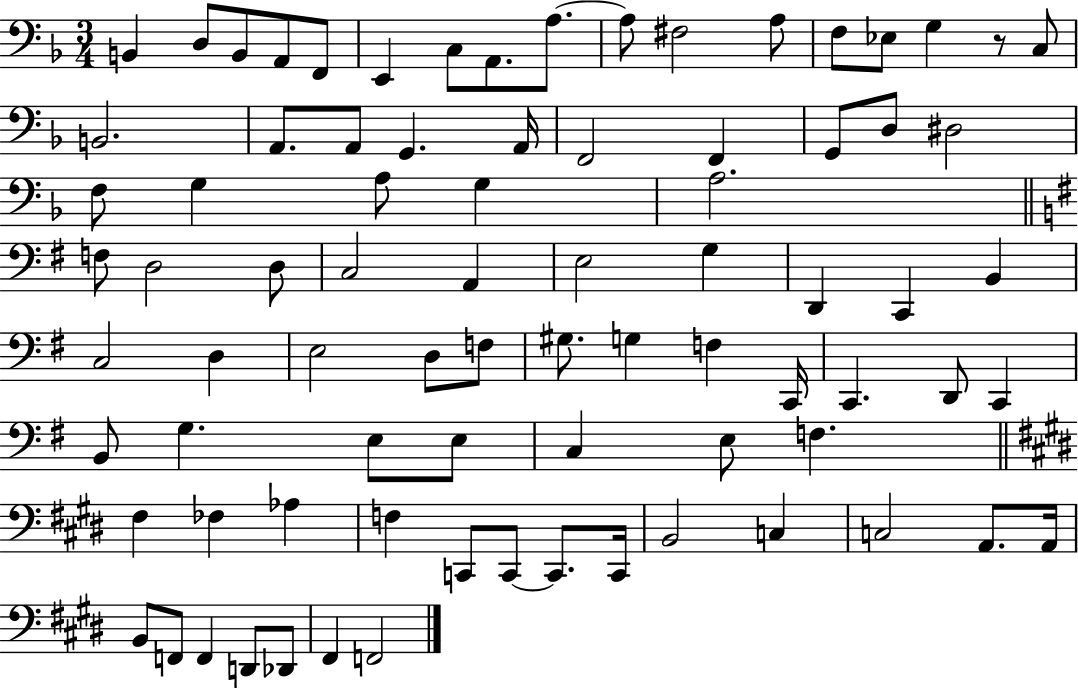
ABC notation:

X:1
T:
M:3/4
L:1/8
K:F clef=bass
=B,,2 D, =B,, A,, F,, | E,,2 C, A,,3/2 A,3/2- | A, ^F,4 A, | F, _E, G,2 z C, |
=B,,6 | A,,3/2 A,, G,,3 A,,/2 | F,,4 F,,2 | G,, D, ^D,4 |
F, G,2 A, G,2 | A,6 ||
K:G clef=bass
=F, D,4 D, | C,4 A,,2 | E,4 G,2 | D,,2 C,,2 B,,2 |
C,4 D,2 | E,4 D, =F, | ^G,3/2 =G,2 =F,2 C,,/2 | C,,3 D,, C,,2 |
B,, G,3 E, E, | C,2 E, =F,3 ||
K:E clef=bass
F,2 _F,2 _A,2 | =F,2 =C,, =C,,- =C,,3/2 =C,,/2 | B,,4 =C,2 | =C,4 A,,3/2 A,,/2 |
B,, =F,, =F,,2 =D,, _D,, | F,,2 =F,,4 |]